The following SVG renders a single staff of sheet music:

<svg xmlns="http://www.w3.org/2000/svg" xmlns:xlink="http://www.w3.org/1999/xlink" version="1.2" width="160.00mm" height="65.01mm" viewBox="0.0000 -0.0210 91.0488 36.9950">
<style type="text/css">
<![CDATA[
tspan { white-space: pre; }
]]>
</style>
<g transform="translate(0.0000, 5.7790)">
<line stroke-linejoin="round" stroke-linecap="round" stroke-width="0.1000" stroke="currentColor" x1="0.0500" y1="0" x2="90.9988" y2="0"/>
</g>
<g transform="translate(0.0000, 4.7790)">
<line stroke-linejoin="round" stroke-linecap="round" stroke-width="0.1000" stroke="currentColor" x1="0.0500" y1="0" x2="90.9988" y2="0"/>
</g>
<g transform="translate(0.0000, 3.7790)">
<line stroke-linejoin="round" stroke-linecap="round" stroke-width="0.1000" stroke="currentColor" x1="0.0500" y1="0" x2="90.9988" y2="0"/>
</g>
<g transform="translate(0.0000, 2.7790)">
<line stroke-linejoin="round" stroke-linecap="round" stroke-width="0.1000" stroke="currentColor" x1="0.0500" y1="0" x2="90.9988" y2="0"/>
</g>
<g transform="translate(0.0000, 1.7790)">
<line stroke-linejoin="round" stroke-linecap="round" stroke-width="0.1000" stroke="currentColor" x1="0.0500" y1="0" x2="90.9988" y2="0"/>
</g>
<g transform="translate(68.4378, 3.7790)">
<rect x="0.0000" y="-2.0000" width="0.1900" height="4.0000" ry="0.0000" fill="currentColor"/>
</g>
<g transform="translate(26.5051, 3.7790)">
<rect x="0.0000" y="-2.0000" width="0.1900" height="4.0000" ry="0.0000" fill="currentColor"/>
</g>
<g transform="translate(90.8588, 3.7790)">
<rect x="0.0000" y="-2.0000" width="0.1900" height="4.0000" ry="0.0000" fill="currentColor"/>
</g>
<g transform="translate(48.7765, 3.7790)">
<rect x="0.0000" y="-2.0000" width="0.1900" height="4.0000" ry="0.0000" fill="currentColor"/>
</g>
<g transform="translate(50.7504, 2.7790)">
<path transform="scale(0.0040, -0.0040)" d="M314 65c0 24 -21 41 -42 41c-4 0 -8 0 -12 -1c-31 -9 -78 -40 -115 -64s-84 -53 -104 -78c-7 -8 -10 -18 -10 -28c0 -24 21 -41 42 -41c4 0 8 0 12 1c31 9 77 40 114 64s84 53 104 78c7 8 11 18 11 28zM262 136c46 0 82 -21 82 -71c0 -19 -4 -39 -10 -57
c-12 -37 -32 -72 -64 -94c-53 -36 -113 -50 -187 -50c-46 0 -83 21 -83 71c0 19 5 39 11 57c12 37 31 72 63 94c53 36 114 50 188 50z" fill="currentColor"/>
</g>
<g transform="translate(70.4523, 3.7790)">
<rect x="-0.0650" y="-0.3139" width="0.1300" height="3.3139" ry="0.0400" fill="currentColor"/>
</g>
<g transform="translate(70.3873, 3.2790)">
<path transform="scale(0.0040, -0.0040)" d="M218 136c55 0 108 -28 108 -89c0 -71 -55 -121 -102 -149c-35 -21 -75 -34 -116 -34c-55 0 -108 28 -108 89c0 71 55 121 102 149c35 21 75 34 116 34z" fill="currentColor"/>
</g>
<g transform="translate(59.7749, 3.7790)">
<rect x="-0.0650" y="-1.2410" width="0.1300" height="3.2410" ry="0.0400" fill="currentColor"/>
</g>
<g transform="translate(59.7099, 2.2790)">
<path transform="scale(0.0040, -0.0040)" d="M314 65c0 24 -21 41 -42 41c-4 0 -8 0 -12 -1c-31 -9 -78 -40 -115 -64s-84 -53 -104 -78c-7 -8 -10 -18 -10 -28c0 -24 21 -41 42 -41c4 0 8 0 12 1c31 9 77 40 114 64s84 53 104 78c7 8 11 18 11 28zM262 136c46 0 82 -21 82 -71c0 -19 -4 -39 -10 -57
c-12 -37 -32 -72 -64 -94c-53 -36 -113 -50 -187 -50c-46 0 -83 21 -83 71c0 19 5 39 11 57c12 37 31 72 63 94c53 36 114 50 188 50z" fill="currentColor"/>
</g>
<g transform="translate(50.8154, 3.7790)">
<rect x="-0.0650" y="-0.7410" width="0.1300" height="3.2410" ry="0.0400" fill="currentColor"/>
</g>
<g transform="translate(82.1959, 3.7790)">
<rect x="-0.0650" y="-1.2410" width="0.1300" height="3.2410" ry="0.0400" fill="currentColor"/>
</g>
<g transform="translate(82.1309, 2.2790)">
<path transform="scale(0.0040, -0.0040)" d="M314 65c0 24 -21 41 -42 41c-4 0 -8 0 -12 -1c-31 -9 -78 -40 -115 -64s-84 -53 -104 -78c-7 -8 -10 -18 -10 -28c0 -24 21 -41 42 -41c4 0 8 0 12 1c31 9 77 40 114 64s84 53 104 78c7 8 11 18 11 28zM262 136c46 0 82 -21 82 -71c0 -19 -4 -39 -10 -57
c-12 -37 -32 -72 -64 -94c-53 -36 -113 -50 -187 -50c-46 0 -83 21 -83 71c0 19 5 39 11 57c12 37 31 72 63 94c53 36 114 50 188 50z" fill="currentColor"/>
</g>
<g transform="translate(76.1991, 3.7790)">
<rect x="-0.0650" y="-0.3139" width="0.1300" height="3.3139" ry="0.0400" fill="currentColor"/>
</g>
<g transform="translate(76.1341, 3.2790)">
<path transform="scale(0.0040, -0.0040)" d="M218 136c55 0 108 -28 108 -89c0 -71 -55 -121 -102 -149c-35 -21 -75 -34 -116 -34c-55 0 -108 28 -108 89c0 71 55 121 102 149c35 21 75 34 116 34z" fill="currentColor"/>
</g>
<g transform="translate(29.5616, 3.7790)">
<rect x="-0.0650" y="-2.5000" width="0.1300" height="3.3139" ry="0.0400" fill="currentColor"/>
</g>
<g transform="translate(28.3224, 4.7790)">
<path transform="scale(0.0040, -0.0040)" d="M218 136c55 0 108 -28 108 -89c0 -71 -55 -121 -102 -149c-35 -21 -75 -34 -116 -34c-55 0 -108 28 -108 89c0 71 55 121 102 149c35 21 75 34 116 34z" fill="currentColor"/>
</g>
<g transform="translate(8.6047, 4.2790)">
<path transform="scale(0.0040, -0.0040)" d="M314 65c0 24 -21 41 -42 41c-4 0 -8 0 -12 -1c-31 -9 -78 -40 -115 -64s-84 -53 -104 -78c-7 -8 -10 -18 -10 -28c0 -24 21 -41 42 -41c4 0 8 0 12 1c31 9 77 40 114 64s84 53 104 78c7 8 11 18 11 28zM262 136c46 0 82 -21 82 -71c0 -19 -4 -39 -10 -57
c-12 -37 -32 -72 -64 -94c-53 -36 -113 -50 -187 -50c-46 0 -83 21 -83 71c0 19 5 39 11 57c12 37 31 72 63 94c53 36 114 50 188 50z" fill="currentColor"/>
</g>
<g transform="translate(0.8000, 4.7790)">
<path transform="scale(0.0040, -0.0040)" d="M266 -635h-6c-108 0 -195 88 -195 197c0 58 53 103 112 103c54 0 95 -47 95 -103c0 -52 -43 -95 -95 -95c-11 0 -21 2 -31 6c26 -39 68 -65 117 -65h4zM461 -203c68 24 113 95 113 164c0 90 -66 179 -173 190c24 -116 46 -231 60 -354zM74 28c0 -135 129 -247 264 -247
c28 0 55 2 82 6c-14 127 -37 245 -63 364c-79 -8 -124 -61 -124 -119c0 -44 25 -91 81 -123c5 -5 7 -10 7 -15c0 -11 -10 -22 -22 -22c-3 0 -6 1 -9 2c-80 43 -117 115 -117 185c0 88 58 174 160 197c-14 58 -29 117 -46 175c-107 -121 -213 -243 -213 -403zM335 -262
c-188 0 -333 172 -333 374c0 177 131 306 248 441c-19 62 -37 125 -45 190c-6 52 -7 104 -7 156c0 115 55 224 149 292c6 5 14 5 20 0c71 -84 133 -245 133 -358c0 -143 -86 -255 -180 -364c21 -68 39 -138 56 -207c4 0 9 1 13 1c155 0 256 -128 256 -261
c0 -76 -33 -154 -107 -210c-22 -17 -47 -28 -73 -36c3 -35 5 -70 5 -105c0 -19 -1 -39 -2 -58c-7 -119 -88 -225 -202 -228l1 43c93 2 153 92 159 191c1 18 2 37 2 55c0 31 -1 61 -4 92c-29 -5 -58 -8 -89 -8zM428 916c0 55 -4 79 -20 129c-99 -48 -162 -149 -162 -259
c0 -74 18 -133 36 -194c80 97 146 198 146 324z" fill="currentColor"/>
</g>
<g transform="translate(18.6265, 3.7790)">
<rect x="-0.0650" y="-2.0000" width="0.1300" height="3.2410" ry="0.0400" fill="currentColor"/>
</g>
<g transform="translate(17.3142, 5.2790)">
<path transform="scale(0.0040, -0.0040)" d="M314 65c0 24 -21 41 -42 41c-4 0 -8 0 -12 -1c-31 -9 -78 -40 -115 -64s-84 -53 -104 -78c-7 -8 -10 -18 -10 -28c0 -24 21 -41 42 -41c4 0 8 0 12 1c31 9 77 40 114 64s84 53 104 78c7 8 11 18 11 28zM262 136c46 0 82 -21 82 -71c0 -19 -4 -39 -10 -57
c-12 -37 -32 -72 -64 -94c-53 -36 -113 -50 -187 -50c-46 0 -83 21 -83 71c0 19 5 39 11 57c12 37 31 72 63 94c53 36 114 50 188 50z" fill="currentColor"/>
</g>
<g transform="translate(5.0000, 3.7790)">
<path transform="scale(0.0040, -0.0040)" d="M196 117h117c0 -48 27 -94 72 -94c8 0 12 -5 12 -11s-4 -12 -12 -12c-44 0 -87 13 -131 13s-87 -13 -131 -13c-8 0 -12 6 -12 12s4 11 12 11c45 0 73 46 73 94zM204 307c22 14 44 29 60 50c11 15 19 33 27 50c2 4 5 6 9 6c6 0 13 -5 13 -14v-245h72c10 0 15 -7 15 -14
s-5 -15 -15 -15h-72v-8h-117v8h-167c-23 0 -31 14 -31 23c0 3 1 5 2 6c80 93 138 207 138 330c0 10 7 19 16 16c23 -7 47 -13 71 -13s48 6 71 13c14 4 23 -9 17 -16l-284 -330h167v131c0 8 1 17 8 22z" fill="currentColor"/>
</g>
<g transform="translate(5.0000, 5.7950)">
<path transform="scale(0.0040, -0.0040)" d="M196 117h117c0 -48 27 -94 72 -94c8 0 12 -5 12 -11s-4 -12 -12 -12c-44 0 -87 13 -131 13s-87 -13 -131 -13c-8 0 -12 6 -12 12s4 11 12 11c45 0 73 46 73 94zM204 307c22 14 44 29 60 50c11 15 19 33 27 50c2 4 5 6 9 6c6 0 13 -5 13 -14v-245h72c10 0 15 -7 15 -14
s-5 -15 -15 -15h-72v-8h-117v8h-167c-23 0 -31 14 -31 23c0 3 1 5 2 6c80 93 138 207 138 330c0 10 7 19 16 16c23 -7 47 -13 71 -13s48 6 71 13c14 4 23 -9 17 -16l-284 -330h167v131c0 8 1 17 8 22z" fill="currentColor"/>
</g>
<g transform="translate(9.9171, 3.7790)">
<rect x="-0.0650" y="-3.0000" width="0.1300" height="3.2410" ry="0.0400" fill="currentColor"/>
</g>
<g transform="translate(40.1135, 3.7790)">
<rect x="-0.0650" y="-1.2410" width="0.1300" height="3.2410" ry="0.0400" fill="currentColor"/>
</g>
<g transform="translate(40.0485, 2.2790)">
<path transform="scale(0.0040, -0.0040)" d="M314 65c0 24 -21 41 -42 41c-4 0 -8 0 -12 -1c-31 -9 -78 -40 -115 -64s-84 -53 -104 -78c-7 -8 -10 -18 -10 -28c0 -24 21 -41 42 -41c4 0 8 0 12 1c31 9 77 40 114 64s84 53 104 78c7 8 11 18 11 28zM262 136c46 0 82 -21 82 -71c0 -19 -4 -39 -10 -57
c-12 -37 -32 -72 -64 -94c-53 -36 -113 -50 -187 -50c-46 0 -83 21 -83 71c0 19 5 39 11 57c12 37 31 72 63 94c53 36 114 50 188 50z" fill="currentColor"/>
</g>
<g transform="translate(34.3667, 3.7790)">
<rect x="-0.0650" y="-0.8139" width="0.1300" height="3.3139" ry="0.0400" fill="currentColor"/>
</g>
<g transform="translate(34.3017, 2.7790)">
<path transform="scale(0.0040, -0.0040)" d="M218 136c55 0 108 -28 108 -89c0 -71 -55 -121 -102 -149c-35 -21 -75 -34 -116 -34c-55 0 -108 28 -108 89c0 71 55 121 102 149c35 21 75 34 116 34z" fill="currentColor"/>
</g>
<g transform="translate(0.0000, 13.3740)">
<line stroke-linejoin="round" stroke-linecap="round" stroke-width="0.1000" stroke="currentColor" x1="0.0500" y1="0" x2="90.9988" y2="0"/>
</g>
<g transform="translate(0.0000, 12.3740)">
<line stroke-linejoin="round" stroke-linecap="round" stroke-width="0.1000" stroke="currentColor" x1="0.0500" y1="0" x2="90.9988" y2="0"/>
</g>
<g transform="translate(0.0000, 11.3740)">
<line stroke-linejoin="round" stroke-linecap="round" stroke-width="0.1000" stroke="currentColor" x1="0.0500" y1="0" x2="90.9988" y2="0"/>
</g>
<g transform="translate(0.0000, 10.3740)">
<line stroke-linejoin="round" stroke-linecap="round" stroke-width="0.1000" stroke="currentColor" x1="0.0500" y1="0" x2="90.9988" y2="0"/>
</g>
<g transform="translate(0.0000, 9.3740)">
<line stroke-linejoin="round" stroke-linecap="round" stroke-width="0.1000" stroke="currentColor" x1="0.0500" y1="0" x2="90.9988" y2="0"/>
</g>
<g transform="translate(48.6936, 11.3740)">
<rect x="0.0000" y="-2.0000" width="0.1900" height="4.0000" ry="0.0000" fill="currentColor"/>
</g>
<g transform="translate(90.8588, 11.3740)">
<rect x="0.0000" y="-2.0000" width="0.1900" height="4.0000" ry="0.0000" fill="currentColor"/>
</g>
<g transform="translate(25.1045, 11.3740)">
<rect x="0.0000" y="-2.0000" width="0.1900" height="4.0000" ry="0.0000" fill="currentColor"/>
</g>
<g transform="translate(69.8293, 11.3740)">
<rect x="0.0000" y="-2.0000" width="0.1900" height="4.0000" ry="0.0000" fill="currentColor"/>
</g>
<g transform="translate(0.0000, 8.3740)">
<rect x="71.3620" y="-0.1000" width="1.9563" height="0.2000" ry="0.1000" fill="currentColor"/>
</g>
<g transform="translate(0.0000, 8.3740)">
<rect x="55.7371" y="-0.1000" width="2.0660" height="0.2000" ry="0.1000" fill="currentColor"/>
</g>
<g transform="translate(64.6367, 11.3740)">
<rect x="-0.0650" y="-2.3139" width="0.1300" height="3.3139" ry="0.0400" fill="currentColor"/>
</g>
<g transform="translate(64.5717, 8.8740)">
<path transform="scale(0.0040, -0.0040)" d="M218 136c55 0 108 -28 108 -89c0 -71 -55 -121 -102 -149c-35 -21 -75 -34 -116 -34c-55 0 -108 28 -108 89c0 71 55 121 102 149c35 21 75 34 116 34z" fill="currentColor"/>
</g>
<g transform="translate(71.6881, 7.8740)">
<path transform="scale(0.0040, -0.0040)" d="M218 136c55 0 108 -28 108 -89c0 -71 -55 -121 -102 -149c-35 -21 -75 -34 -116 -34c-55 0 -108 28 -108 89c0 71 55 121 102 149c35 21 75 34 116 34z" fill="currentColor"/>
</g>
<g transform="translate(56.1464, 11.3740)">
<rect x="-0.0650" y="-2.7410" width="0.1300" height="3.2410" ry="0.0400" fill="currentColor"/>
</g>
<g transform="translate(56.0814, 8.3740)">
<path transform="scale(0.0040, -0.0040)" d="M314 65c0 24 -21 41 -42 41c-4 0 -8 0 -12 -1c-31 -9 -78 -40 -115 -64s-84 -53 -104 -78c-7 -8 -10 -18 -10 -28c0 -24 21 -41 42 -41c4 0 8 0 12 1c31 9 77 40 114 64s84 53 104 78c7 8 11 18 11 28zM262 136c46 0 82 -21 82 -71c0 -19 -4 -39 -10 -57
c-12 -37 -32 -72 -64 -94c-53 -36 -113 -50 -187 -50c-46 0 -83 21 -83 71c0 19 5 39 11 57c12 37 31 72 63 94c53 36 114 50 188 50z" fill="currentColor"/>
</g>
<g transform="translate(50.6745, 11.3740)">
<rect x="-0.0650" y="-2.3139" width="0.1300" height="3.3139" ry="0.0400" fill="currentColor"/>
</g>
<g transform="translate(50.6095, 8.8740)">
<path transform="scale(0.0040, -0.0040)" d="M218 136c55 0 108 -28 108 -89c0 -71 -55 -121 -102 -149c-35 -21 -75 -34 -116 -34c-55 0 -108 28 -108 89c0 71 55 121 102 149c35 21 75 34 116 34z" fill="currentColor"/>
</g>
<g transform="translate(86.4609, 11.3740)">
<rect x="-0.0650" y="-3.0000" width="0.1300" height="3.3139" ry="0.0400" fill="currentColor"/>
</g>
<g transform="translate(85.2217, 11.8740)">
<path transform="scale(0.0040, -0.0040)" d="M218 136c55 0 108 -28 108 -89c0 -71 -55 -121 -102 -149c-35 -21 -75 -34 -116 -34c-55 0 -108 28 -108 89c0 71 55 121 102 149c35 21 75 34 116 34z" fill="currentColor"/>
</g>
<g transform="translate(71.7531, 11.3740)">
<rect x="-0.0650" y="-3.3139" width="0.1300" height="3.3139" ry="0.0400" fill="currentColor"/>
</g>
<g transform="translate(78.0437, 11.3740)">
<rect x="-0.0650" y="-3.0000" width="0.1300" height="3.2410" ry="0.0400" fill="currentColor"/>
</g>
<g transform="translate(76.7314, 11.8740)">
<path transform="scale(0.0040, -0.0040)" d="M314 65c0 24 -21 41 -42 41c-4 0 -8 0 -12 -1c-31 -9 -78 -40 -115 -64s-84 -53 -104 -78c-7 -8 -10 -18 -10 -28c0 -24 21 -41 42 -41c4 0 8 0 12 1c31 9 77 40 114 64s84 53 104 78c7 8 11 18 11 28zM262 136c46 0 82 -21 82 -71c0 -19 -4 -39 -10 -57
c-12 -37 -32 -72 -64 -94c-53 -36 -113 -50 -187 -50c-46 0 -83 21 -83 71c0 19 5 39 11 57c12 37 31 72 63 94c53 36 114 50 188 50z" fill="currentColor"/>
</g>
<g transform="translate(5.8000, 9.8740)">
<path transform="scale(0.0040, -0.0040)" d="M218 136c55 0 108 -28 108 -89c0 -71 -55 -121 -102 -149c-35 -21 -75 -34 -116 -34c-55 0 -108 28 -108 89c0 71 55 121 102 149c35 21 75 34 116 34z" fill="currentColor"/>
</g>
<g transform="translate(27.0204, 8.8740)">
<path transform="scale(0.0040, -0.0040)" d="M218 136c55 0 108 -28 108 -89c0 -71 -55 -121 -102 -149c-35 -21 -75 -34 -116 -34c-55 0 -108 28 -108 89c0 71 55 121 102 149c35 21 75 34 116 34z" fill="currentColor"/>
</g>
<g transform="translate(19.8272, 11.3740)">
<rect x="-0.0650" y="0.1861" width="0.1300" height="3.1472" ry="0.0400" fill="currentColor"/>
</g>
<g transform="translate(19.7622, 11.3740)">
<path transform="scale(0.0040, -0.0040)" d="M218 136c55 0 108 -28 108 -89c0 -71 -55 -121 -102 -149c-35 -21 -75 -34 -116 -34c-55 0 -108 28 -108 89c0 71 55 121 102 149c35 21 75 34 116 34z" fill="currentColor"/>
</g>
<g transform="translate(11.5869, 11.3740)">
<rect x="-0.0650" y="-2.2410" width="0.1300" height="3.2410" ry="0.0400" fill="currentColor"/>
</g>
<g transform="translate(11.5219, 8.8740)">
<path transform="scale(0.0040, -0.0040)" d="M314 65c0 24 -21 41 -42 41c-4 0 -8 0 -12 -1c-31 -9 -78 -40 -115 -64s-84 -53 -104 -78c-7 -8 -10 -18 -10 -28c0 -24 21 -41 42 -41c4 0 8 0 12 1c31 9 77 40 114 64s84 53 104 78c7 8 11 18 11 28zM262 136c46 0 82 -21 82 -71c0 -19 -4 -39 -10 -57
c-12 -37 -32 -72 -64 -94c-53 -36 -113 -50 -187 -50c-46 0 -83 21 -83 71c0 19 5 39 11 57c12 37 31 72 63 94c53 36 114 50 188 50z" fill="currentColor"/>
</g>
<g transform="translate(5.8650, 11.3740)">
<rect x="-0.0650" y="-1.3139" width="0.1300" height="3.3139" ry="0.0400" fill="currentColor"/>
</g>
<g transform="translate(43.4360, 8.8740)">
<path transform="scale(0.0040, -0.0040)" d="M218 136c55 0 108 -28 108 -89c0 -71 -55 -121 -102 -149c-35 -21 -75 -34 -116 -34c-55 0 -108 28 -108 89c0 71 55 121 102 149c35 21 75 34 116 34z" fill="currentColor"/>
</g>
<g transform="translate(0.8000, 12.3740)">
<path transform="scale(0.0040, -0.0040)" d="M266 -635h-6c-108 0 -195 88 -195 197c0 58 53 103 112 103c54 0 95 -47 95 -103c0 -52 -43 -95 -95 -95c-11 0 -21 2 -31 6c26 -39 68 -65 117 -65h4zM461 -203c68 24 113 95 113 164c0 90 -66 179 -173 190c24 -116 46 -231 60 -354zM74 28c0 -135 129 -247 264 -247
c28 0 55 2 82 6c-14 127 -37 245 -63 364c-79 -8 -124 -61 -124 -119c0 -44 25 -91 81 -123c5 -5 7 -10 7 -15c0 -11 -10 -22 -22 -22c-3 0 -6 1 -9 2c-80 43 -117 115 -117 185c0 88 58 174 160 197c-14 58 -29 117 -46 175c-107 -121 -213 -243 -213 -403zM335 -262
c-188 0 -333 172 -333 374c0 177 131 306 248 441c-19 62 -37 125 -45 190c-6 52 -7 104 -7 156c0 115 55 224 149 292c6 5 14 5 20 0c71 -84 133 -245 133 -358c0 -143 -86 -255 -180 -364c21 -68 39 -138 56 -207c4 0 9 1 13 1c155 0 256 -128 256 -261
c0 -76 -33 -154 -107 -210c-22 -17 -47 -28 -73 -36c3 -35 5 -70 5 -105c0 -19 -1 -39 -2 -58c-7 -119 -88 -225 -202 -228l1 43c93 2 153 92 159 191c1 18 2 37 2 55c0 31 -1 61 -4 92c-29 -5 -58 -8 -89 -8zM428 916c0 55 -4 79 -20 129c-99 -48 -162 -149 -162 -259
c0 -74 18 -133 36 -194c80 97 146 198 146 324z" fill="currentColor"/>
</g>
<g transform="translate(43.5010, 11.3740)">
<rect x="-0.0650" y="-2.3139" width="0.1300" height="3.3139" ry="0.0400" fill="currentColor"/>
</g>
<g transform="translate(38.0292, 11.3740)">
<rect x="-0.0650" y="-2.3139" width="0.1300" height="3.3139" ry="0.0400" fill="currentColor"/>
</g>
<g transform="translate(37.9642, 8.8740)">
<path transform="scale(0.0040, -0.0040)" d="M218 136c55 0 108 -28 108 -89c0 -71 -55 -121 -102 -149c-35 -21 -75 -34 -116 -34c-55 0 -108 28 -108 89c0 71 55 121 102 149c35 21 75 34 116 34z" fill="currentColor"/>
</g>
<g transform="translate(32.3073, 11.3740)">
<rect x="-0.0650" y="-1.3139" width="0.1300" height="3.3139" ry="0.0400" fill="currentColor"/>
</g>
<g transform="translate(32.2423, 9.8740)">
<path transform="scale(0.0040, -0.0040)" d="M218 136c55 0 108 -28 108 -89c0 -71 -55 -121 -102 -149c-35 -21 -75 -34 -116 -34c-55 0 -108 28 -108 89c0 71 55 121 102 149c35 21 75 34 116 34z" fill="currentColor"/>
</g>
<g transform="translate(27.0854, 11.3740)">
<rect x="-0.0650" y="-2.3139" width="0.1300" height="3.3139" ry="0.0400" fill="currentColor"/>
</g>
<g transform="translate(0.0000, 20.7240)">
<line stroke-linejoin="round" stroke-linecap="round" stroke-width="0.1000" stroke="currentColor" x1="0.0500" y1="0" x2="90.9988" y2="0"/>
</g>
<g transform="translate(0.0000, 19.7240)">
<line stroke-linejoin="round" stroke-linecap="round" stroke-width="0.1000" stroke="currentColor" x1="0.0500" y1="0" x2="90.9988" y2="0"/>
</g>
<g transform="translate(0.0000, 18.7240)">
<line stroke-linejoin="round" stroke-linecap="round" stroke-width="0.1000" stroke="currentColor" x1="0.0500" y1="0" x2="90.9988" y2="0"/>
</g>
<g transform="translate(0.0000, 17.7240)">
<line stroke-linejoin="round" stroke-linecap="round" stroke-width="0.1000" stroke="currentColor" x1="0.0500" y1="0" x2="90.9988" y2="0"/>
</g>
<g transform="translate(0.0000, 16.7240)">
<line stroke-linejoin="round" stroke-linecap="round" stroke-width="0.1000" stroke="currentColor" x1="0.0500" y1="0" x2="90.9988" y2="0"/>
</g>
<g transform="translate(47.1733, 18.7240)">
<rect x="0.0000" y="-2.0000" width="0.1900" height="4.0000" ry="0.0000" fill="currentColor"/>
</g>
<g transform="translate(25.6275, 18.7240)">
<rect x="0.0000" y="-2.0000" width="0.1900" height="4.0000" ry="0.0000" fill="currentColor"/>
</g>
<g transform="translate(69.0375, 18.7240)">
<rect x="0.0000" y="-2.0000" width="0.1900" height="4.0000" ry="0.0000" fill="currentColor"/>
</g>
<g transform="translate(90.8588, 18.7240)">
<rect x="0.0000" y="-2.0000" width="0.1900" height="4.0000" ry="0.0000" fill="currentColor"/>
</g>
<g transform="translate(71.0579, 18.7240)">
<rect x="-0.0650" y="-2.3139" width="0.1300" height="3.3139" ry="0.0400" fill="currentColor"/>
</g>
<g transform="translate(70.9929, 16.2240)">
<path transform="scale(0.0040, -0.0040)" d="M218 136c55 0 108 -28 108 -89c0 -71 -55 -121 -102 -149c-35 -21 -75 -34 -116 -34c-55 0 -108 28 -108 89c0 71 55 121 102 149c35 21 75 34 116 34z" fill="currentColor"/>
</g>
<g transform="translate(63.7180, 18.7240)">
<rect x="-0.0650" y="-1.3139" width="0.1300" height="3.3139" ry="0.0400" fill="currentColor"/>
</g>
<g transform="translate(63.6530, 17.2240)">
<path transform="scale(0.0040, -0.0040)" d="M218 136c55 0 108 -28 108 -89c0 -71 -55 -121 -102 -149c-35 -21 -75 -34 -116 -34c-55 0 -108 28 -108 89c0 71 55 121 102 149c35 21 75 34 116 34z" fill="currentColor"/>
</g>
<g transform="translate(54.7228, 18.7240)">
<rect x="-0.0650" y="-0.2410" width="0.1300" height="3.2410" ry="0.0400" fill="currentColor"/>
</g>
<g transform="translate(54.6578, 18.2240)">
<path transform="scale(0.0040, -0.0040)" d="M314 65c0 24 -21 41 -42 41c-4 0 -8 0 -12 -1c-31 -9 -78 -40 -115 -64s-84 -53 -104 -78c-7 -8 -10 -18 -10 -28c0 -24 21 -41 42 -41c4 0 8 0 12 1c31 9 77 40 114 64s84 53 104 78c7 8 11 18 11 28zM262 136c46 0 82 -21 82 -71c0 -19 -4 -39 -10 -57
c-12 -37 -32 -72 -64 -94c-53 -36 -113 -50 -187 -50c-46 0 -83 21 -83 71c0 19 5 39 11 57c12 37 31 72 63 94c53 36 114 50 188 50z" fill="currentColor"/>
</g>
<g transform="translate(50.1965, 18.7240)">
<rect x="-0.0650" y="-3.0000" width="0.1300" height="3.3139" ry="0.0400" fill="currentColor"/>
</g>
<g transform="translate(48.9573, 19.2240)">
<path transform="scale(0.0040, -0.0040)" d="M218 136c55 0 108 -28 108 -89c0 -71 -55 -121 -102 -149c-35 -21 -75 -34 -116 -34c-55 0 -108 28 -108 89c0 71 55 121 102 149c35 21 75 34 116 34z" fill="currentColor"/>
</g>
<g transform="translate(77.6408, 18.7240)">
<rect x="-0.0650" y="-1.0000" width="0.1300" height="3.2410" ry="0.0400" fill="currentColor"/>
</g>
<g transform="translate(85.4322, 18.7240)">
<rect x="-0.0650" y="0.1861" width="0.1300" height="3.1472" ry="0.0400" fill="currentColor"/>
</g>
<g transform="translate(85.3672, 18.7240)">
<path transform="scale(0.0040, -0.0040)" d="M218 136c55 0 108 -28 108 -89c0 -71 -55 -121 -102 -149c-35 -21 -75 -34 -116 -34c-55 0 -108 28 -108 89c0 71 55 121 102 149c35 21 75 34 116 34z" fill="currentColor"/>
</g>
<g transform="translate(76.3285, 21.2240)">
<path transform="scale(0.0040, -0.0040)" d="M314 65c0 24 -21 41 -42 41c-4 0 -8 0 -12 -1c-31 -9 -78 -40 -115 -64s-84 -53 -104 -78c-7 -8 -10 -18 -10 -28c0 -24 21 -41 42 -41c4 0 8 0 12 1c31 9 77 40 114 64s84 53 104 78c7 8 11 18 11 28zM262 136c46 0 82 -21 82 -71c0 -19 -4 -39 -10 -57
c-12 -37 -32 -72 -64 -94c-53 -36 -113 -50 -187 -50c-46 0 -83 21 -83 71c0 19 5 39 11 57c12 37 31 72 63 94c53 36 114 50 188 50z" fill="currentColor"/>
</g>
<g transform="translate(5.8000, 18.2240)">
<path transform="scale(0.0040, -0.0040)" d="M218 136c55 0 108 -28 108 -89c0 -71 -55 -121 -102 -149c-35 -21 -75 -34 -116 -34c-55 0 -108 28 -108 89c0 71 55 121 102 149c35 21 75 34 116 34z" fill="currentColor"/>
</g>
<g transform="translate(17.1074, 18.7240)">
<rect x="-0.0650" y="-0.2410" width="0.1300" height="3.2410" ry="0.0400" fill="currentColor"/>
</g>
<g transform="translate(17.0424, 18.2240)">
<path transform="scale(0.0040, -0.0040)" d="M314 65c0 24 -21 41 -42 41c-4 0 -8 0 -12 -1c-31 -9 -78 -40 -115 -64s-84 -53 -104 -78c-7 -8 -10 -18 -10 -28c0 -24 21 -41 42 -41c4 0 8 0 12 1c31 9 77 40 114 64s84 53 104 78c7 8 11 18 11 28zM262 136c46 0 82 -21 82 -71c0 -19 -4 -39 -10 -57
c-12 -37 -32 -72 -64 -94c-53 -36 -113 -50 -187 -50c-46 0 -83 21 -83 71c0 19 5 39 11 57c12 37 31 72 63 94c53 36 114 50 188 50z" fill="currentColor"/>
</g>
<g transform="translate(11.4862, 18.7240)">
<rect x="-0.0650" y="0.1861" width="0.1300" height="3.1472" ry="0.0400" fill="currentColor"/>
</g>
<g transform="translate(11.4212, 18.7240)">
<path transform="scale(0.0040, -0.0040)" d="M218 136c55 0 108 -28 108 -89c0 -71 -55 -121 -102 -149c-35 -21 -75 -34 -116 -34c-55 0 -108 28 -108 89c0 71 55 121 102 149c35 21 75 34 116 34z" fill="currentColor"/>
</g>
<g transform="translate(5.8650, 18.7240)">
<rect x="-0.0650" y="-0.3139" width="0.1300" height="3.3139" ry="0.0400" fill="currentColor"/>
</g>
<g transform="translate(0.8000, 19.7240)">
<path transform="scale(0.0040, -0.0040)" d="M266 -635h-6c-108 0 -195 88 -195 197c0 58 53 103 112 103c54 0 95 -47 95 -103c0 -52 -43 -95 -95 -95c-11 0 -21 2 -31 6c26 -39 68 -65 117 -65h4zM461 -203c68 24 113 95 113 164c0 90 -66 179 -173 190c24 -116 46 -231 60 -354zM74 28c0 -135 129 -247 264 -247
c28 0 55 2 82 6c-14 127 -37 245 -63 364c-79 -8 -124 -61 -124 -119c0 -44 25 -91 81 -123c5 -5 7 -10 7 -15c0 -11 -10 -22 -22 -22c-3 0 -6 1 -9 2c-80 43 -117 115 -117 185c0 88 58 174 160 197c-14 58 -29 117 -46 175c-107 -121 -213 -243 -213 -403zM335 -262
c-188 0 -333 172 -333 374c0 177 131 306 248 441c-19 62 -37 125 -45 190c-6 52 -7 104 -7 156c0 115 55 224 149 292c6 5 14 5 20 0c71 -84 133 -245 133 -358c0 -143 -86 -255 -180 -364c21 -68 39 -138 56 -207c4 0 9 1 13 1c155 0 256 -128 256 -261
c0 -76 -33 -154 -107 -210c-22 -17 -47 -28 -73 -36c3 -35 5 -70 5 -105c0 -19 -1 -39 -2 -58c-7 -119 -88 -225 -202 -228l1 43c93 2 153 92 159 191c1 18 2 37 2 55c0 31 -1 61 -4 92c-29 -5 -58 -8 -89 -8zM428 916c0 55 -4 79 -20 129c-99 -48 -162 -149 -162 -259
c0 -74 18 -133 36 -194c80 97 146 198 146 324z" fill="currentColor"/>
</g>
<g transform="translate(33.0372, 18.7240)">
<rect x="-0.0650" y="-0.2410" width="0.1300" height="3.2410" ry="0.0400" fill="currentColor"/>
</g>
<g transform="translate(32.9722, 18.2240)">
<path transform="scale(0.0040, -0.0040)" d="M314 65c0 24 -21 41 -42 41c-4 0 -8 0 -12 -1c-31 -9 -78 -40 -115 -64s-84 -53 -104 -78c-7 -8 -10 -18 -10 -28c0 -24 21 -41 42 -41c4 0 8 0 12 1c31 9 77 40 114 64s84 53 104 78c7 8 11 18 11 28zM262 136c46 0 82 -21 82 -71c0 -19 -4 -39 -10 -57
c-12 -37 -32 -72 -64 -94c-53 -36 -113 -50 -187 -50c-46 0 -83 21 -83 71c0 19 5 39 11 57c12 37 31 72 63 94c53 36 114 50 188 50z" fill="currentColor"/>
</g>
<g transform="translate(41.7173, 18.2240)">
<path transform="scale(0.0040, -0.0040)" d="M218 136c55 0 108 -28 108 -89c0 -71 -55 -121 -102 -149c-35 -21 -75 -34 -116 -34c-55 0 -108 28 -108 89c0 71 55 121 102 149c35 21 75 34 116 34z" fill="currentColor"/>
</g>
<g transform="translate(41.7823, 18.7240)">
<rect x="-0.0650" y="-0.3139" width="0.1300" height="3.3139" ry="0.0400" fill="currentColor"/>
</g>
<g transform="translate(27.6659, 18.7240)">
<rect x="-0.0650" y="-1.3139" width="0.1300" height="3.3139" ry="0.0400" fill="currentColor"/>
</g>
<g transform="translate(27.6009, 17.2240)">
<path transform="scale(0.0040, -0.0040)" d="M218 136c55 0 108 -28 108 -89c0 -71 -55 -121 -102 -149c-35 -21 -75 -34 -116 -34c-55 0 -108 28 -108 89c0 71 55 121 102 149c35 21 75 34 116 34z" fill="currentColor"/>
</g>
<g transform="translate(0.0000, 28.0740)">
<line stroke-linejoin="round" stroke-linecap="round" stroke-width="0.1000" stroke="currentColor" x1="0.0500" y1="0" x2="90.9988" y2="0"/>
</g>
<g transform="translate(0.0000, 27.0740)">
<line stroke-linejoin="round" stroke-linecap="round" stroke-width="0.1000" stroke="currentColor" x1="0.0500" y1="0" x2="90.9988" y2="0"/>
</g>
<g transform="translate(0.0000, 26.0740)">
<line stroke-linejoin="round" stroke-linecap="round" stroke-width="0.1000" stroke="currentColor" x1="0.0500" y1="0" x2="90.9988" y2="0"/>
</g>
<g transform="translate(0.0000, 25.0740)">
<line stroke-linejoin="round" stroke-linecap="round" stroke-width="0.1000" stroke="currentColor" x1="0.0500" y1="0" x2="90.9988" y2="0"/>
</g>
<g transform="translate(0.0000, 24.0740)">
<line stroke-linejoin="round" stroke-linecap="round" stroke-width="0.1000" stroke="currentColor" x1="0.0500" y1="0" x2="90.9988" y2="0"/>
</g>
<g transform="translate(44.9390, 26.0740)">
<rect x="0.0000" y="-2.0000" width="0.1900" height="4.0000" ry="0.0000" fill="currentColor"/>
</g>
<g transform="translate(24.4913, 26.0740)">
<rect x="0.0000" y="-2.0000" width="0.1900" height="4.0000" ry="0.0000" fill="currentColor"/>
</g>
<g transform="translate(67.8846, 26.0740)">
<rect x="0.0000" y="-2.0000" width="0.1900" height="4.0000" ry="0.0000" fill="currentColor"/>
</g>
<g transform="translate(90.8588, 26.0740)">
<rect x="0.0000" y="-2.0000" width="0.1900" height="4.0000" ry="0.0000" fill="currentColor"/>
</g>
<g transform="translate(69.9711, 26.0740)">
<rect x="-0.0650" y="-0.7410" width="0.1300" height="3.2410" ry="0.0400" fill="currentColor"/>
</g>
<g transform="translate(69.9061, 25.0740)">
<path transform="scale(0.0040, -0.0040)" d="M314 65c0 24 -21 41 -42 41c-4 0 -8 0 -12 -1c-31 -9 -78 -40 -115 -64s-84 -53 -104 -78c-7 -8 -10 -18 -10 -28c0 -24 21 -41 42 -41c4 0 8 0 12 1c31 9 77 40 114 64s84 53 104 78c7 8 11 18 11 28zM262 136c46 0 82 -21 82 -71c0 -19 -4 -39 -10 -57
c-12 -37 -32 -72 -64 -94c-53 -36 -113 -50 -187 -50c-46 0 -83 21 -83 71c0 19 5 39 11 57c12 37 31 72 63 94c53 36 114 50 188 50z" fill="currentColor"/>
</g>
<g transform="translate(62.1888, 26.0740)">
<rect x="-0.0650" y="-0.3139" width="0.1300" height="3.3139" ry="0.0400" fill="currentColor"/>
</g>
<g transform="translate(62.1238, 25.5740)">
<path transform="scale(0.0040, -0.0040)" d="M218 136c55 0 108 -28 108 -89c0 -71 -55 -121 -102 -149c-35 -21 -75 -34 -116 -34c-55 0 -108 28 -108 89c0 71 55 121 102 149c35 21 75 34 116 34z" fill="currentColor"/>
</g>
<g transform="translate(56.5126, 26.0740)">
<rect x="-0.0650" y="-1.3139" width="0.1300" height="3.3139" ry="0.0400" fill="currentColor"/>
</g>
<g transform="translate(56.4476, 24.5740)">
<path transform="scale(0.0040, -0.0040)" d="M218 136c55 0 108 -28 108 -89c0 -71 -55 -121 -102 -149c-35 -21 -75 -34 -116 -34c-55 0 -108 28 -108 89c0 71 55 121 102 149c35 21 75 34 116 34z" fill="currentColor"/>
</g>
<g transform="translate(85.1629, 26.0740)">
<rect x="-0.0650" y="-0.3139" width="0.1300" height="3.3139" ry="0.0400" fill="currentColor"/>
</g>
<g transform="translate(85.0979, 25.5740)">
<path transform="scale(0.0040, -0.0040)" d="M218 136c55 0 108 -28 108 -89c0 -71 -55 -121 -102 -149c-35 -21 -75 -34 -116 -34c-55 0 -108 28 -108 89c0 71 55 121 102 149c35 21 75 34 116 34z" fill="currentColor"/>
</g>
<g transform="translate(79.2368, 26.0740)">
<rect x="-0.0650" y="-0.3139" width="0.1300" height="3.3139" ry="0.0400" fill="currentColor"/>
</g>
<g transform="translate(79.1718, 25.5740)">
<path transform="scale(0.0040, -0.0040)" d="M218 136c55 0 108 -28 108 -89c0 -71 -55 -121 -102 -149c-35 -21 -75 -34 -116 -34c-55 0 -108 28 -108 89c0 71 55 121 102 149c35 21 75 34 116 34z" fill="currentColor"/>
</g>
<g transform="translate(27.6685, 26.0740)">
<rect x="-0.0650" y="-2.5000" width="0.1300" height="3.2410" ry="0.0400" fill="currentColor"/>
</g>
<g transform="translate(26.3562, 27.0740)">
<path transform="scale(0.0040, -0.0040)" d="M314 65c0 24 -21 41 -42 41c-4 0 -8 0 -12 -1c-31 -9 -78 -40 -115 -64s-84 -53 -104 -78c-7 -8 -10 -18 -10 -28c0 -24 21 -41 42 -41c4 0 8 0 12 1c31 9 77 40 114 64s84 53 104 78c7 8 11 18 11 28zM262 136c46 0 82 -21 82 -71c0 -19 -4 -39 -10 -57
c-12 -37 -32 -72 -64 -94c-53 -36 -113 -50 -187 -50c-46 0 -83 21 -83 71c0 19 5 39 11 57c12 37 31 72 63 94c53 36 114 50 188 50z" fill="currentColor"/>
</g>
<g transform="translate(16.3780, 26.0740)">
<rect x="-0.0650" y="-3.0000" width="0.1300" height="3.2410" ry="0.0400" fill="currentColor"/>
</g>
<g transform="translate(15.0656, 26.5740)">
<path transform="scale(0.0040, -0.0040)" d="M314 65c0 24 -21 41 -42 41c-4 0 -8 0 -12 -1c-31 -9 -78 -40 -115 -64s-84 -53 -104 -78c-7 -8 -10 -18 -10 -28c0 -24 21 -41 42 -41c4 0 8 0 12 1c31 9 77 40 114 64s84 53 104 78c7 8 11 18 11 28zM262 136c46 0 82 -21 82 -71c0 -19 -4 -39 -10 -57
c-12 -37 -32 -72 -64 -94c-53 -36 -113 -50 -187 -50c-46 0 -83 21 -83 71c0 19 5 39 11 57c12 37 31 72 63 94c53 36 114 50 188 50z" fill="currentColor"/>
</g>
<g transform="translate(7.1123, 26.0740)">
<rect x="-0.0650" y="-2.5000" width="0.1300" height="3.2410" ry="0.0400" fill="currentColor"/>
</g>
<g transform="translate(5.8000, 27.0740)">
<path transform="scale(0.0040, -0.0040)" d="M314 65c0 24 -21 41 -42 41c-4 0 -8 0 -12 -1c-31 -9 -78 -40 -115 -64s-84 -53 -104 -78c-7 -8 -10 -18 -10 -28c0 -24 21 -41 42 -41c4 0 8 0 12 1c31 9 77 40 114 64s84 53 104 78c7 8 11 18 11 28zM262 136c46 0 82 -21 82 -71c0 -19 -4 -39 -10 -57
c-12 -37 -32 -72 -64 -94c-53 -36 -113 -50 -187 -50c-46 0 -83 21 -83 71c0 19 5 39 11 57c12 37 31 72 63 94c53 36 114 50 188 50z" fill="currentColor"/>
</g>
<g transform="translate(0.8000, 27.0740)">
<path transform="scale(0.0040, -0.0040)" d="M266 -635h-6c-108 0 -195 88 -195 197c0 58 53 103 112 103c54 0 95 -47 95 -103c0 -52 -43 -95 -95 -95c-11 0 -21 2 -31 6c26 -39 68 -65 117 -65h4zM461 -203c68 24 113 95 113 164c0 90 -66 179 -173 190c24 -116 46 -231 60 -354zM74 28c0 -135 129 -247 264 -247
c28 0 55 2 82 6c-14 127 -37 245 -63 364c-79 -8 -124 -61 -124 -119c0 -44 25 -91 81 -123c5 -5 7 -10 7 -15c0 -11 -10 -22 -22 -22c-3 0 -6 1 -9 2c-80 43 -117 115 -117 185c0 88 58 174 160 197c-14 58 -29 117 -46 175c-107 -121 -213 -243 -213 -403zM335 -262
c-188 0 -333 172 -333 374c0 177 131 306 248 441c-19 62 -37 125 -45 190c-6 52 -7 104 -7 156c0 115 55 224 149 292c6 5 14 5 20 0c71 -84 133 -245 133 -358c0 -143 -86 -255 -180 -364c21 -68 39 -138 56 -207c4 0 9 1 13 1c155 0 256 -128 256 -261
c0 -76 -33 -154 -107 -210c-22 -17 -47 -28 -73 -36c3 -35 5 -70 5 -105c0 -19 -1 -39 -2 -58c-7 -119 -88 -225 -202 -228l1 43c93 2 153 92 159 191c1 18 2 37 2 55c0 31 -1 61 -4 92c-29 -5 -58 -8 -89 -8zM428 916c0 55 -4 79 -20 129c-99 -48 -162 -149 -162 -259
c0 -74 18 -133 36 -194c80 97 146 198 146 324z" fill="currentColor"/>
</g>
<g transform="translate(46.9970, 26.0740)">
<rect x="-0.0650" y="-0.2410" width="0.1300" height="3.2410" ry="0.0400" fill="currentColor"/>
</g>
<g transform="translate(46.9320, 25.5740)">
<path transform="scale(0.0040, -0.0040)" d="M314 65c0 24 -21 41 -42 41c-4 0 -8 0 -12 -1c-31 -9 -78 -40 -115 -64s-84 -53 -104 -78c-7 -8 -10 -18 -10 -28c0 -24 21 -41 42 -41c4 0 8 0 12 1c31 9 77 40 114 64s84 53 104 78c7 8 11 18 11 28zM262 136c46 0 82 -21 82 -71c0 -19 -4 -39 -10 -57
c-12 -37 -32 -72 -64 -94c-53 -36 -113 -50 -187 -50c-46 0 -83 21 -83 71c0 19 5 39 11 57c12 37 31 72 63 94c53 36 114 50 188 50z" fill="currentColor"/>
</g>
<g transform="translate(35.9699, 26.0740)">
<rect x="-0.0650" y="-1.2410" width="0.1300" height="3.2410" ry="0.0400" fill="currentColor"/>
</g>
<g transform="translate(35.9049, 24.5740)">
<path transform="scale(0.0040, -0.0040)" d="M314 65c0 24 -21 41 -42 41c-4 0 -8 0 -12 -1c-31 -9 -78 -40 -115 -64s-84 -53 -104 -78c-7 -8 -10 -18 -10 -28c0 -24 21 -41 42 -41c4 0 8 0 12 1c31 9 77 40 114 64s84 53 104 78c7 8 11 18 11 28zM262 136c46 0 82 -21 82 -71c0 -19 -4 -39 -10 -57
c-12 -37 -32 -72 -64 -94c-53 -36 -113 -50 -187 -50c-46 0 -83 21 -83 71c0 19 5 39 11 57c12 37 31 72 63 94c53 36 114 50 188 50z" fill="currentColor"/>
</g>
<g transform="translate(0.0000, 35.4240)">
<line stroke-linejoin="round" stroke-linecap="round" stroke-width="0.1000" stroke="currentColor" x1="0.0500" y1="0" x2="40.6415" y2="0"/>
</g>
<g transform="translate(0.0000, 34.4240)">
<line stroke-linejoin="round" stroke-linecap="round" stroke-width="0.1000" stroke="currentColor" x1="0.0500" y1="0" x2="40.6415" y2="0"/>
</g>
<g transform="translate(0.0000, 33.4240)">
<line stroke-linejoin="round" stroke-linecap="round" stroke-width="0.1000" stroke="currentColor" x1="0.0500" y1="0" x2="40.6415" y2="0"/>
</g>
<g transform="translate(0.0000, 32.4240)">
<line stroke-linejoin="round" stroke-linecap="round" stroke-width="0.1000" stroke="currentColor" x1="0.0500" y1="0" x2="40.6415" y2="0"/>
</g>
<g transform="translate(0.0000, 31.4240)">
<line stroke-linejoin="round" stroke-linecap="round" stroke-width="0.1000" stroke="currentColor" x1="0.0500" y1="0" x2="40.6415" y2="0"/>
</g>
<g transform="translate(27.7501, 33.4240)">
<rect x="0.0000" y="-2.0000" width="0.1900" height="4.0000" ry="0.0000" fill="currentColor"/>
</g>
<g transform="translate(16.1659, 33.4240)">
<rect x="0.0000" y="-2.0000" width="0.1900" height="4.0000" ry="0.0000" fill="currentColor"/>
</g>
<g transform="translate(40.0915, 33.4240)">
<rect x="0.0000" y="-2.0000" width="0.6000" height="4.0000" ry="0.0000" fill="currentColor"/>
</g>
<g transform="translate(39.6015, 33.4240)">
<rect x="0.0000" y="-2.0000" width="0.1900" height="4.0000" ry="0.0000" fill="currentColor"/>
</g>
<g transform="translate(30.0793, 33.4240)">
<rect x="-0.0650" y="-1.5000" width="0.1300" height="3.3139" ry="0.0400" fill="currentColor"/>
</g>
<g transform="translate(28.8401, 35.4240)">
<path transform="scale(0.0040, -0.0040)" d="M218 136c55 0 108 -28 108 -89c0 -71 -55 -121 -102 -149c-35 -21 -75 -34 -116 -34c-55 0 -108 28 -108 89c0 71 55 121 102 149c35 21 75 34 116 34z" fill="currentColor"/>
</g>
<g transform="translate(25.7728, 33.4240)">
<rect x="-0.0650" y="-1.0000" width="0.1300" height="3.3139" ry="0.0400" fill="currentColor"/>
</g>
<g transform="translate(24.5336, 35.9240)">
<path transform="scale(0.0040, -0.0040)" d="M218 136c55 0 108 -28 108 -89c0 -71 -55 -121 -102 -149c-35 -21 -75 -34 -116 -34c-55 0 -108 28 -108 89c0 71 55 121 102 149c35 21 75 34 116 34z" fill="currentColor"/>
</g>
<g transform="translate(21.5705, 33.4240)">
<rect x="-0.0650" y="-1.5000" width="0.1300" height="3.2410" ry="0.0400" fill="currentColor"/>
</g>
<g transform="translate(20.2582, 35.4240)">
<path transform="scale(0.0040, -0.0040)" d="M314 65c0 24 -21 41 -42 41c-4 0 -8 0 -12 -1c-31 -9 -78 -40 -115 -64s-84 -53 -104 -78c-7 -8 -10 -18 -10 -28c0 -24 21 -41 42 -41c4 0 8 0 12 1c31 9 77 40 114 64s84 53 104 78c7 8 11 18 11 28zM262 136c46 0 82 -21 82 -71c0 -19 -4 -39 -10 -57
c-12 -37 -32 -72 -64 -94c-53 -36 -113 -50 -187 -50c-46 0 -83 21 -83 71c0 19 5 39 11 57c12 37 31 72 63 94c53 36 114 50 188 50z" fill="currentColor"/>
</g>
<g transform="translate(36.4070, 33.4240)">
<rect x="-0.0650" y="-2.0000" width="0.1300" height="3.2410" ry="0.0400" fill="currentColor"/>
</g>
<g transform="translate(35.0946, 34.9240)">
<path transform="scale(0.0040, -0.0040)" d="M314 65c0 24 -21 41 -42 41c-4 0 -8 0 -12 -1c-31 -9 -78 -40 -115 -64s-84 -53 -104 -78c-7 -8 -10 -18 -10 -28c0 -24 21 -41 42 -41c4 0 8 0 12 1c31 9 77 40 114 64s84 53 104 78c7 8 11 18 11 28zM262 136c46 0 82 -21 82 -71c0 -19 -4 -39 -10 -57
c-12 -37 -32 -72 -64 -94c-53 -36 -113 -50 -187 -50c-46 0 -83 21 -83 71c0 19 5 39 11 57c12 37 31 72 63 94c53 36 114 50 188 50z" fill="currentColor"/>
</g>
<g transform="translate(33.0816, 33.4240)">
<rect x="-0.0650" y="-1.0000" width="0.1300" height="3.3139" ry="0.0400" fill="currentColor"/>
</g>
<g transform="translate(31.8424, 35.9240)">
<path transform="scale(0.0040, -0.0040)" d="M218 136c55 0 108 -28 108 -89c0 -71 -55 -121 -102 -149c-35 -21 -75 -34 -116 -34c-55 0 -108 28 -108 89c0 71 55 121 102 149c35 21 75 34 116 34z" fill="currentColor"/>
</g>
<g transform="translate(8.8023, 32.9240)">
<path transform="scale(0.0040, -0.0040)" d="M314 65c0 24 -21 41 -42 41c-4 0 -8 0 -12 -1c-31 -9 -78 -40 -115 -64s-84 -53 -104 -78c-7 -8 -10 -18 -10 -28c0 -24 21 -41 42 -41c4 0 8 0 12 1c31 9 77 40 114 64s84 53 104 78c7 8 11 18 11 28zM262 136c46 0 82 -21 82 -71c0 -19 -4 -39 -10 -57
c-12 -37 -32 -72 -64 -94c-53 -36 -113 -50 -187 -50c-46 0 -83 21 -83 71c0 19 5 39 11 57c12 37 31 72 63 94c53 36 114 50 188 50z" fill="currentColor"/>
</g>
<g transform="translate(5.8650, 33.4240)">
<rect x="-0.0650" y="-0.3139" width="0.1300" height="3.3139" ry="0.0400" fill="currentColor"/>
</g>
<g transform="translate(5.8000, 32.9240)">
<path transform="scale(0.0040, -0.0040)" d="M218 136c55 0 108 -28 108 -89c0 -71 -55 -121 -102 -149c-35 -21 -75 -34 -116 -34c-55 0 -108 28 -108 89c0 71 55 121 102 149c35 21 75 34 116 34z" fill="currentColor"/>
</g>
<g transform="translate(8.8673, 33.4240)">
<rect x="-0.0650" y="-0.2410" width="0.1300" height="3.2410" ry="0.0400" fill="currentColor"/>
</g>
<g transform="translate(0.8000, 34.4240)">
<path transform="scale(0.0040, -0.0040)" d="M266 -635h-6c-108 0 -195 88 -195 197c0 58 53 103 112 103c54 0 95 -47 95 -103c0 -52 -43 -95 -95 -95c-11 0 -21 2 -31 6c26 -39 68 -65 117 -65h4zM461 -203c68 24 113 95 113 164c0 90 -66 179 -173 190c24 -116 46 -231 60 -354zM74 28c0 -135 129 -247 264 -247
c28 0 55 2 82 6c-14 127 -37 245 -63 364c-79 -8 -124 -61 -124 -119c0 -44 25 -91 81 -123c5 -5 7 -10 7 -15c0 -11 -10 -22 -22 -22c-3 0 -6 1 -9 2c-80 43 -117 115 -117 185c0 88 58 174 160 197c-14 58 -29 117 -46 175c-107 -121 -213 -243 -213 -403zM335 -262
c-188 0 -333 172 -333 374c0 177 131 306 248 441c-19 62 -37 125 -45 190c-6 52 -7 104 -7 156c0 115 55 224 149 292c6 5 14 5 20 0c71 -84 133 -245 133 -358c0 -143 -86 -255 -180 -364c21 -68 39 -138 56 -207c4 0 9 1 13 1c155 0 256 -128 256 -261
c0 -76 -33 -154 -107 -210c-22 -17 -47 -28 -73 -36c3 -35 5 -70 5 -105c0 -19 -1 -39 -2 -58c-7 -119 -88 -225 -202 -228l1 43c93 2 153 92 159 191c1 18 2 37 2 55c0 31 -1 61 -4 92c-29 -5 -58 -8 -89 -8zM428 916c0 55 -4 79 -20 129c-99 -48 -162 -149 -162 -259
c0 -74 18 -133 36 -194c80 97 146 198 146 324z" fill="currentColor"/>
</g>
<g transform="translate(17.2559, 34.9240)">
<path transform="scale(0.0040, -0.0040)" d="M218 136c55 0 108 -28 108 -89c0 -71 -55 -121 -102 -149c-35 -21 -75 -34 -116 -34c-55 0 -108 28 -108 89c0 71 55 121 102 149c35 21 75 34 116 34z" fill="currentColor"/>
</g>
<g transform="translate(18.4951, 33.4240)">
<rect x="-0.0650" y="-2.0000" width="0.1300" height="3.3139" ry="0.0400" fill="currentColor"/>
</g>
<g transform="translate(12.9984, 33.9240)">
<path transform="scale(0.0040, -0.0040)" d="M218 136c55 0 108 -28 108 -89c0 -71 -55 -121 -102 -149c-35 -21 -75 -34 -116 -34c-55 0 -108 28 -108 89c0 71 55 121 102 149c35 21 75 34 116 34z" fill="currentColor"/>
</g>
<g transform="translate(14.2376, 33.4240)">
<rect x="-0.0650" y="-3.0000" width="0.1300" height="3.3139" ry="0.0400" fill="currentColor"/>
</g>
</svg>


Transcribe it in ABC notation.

X:1
T:
M:4/4
L:1/8
K:C
A4 F4 | G2 d2 e4 | d4 e4 | c2 c2 e4 |
e2 g4 B2 | g2 e2 g2 g2 | g2 a4 g2 | b2 A4 A2 |
c2 B2 c4 | e2 c4 c2 | A2 c4 e2 | g2 D4 B2 |
G4 A4 | G4 e4 | c4 e2 c2 | d4 c2 c2 |
c2 c4 A2 | F2 E4 D2 | E2 D2 F4 |]